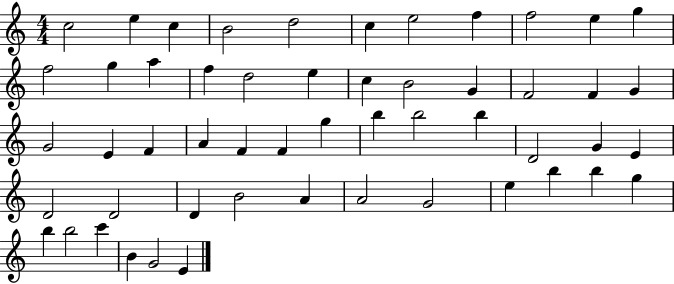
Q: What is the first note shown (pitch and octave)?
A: C5